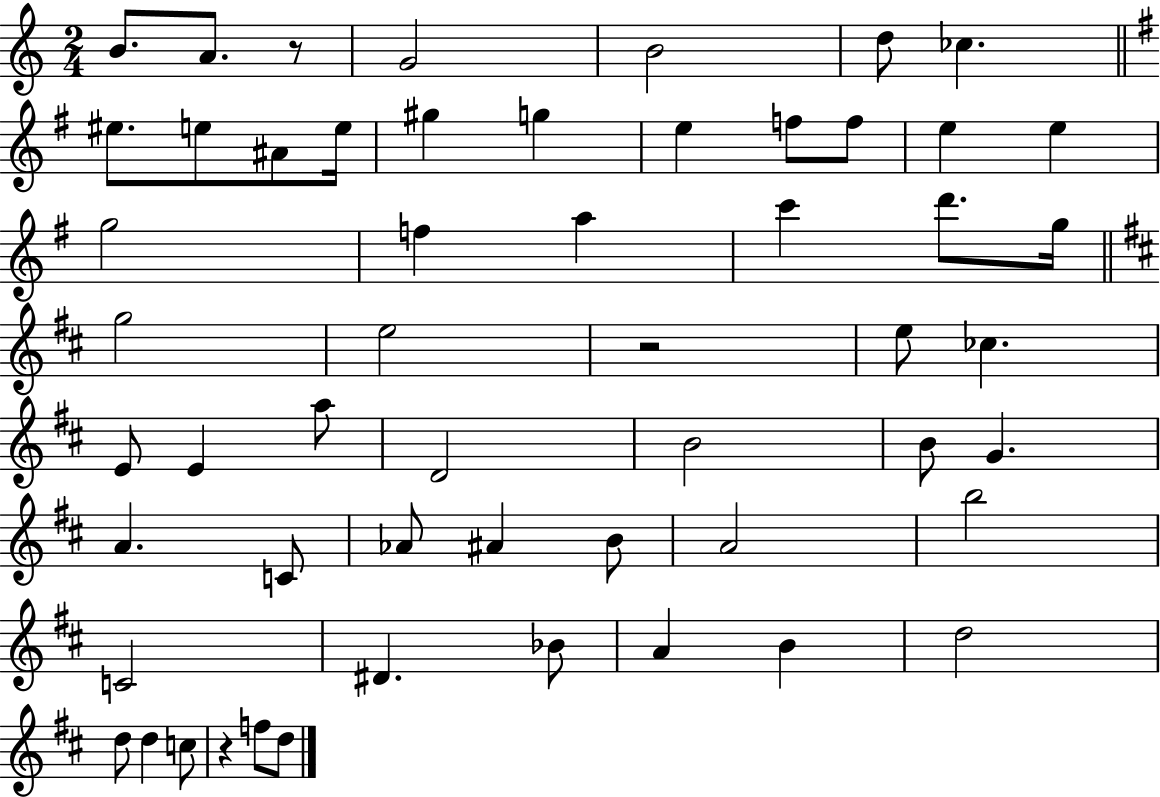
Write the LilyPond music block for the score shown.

{
  \clef treble
  \numericTimeSignature
  \time 2/4
  \key c \major
  b'8. a'8. r8 | g'2 | b'2 | d''8 ces''4. | \break \bar "||" \break \key g \major eis''8. e''8 ais'8 e''16 | gis''4 g''4 | e''4 f''8 f''8 | e''4 e''4 | \break g''2 | f''4 a''4 | c'''4 d'''8. g''16 | \bar "||" \break \key d \major g''2 | e''2 | r2 | e''8 ces''4. | \break e'8 e'4 a''8 | d'2 | b'2 | b'8 g'4. | \break a'4. c'8 | aes'8 ais'4 b'8 | a'2 | b''2 | \break c'2 | dis'4. bes'8 | a'4 b'4 | d''2 | \break d''8 d''4 c''8 | r4 f''8 d''8 | \bar "|."
}